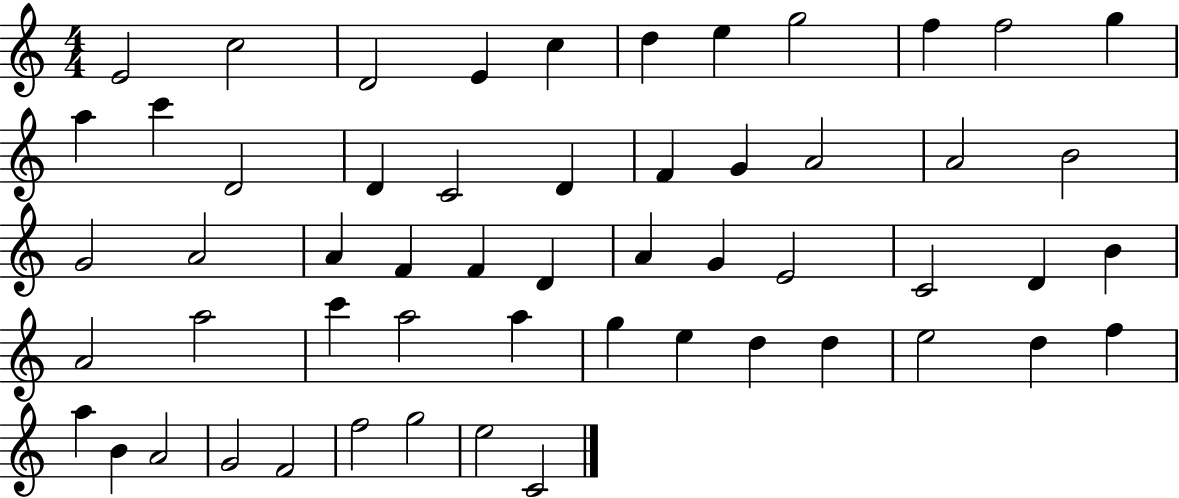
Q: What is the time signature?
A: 4/4